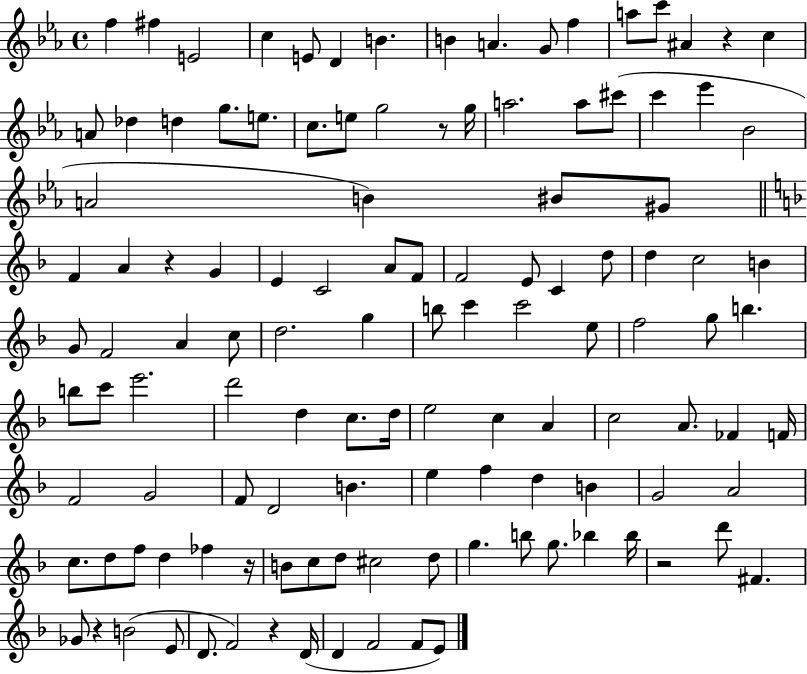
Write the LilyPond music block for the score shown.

{
  \clef treble
  \time 4/4
  \defaultTimeSignature
  \key ees \major
  f''4 fis''4 e'2 | c''4 e'8 d'4 b'4. | b'4 a'4. g'8 f''4 | a''8 c'''8 ais'4 r4 c''4 | \break a'8 des''4 d''4 g''8. e''8. | c''8. e''8 g''2 r8 g''16 | a''2. a''8 cis'''8( | c'''4 ees'''4 bes'2 | \break a'2 b'4) bis'8 gis'8 | \bar "||" \break \key f \major f'4 a'4 r4 g'4 | e'4 c'2 a'8 f'8 | f'2 e'8 c'4 d''8 | d''4 c''2 b'4 | \break g'8 f'2 a'4 c''8 | d''2. g''4 | b''8 c'''4 c'''2 e''8 | f''2 g''8 b''4. | \break b''8 c'''8 e'''2. | d'''2 d''4 c''8. d''16 | e''2 c''4 a'4 | c''2 a'8. fes'4 f'16 | \break f'2 g'2 | f'8 d'2 b'4. | e''4 f''4 d''4 b'4 | g'2 a'2 | \break c''8. d''8 f''8 d''4 fes''4 r16 | b'8 c''8 d''8 cis''2 d''8 | g''4. b''8 g''8. bes''4 bes''16 | r2 d'''8 fis'4. | \break ges'8 r4 b'2( e'8 | d'8. f'2) r4 d'16( | d'4 f'2 f'8 e'8) | \bar "|."
}